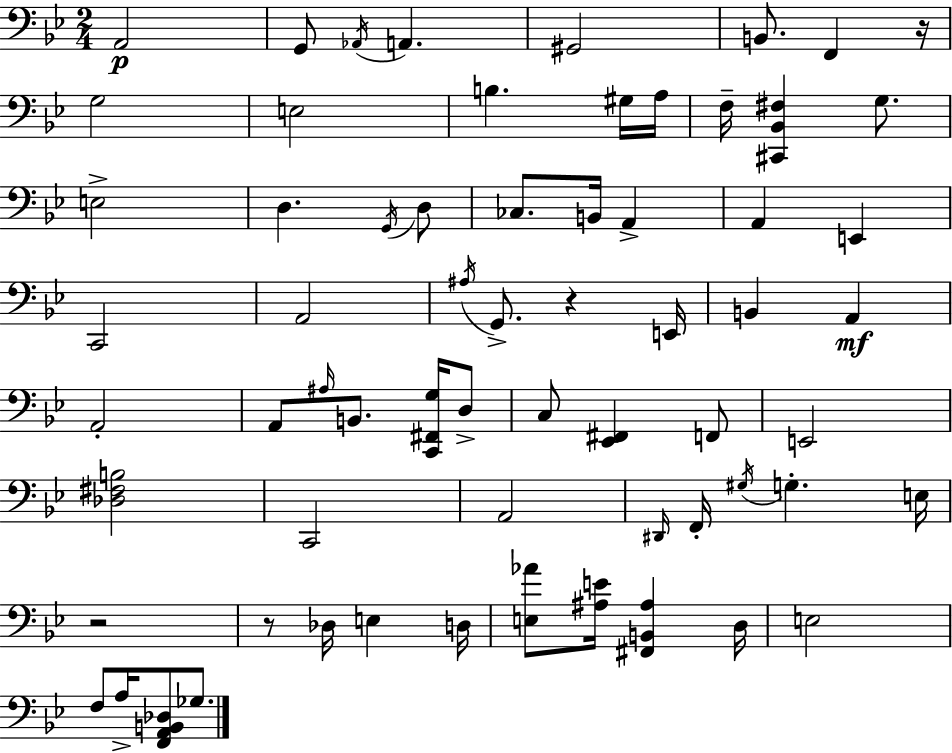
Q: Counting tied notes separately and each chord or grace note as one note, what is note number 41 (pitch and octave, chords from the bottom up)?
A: E2